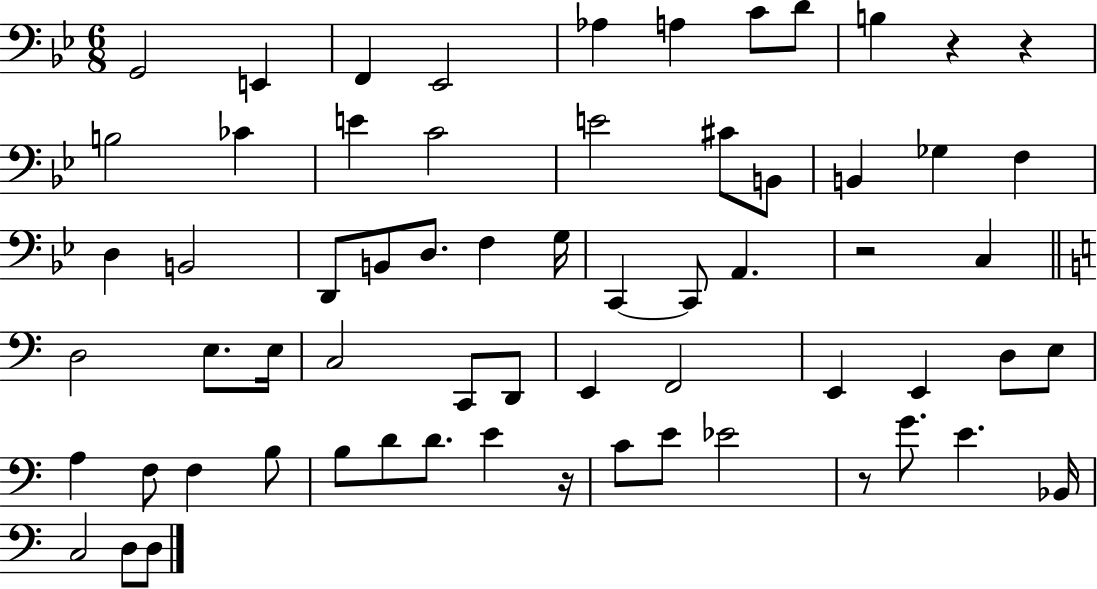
{
  \clef bass
  \numericTimeSignature
  \time 6/8
  \key bes \major
  g,2 e,4 | f,4 ees,2 | aes4 a4 c'8 d'8 | b4 r4 r4 | \break b2 ces'4 | e'4 c'2 | e'2 cis'8 b,8 | b,4 ges4 f4 | \break d4 b,2 | d,8 b,8 d8. f4 g16 | c,4~ c,8 a,4. | r2 c4 | \break \bar "||" \break \key a \minor d2 e8. e16 | c2 c,8 d,8 | e,4 f,2 | e,4 e,4 d8 e8 | \break a4 f8 f4 b8 | b8 d'8 d'8. e'4 r16 | c'8 e'8 ees'2 | r8 g'8. e'4. bes,16 | \break c2 d8 d8 | \bar "|."
}